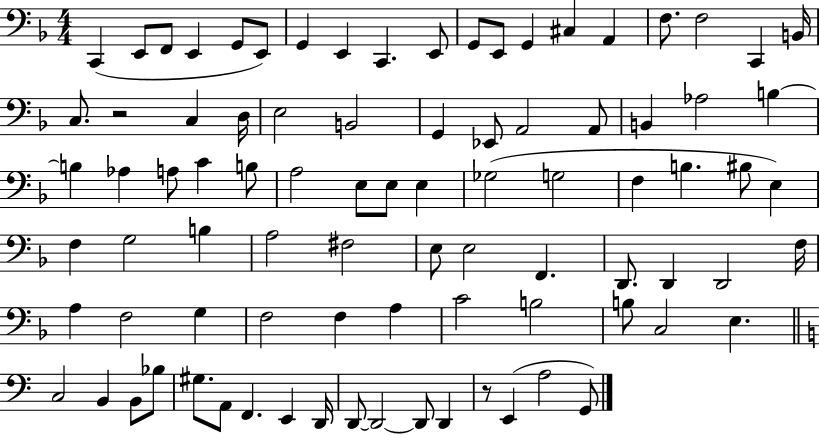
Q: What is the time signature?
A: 4/4